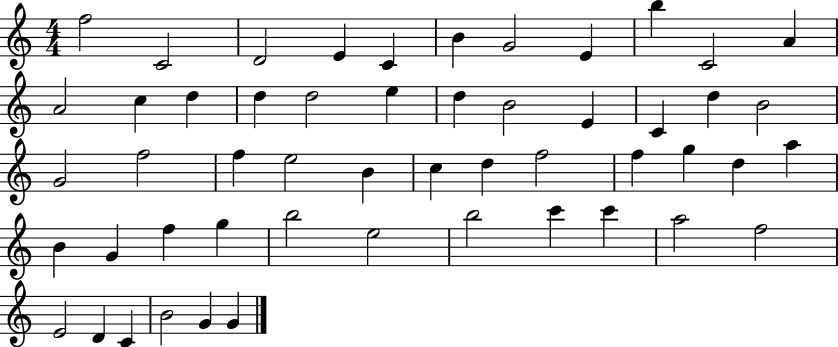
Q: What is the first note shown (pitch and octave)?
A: F5